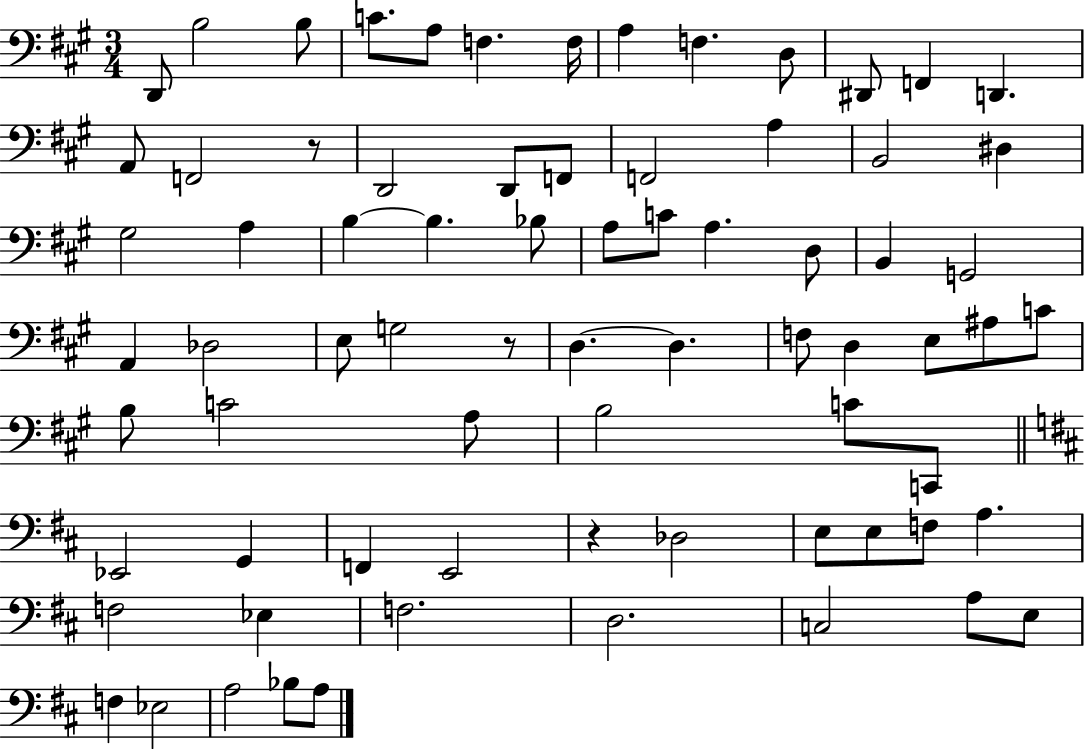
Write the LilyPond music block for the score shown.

{
  \clef bass
  \numericTimeSignature
  \time 3/4
  \key a \major
  d,8 b2 b8 | c'8. a8 f4. f16 | a4 f4. d8 | dis,8 f,4 d,4. | \break a,8 f,2 r8 | d,2 d,8 f,8 | f,2 a4 | b,2 dis4 | \break gis2 a4 | b4~ b4. bes8 | a8 c'8 a4. d8 | b,4 g,2 | \break a,4 des2 | e8 g2 r8 | d4.~ d4. | f8 d4 e8 ais8 c'8 | \break b8 c'2 a8 | b2 c'8 c,8 | \bar "||" \break \key d \major ees,2 g,4 | f,4 e,2 | r4 des2 | e8 e8 f8 a4. | \break f2 ees4 | f2. | d2. | c2 a8 e8 | \break f4 ees2 | a2 bes8 a8 | \bar "|."
}